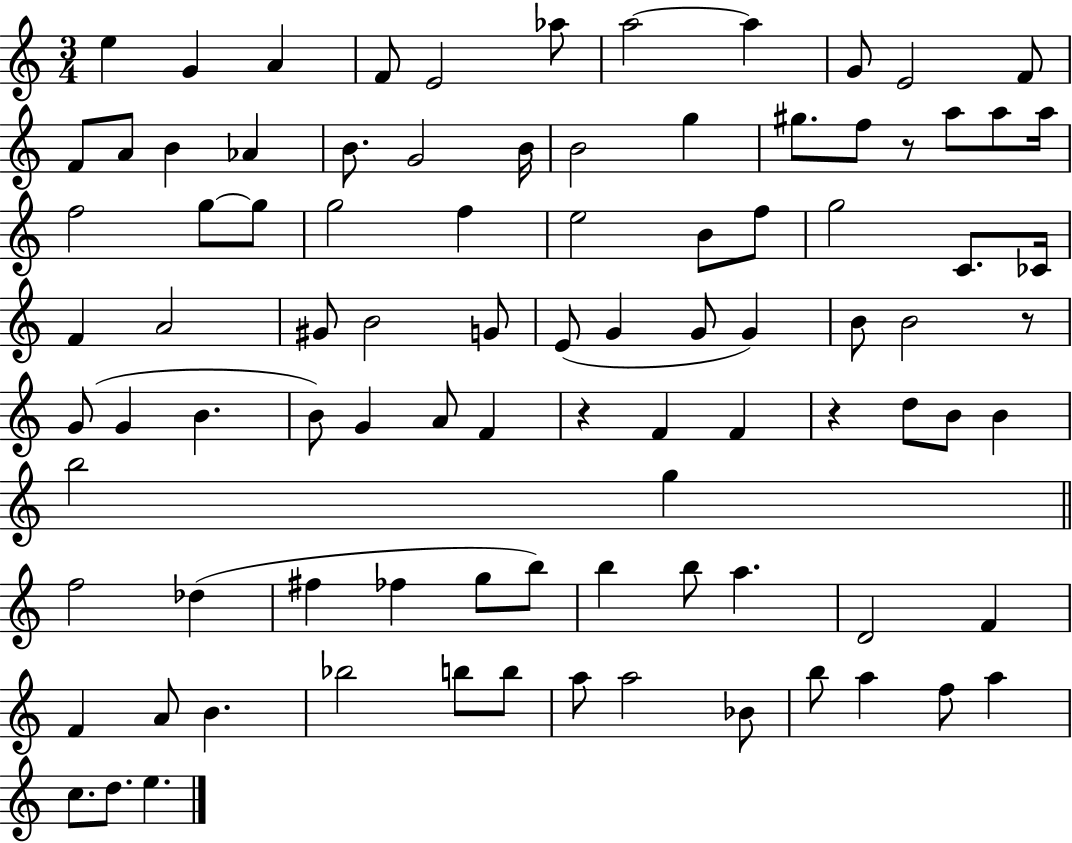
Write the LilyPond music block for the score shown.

{
  \clef treble
  \numericTimeSignature
  \time 3/4
  \key c \major
  e''4 g'4 a'4 | f'8 e'2 aes''8 | a''2~ a''4 | g'8 e'2 f'8 | \break f'8 a'8 b'4 aes'4 | b'8. g'2 b'16 | b'2 g''4 | gis''8. f''8 r8 a''8 a''8 a''16 | \break f''2 g''8~ g''8 | g''2 f''4 | e''2 b'8 f''8 | g''2 c'8. ces'16 | \break f'4 a'2 | gis'8 b'2 g'8 | e'8( g'4 g'8 g'4) | b'8 b'2 r8 | \break g'8( g'4 b'4. | b'8) g'4 a'8 f'4 | r4 f'4 f'4 | r4 d''8 b'8 b'4 | \break b''2 g''4 | \bar "||" \break \key a \minor f''2 des''4( | fis''4 fes''4 g''8 b''8) | b''4 b''8 a''4. | d'2 f'4 | \break f'4 a'8 b'4. | bes''2 b''8 b''8 | a''8 a''2 bes'8 | b''8 a''4 f''8 a''4 | \break c''8. d''8. e''4. | \bar "|."
}